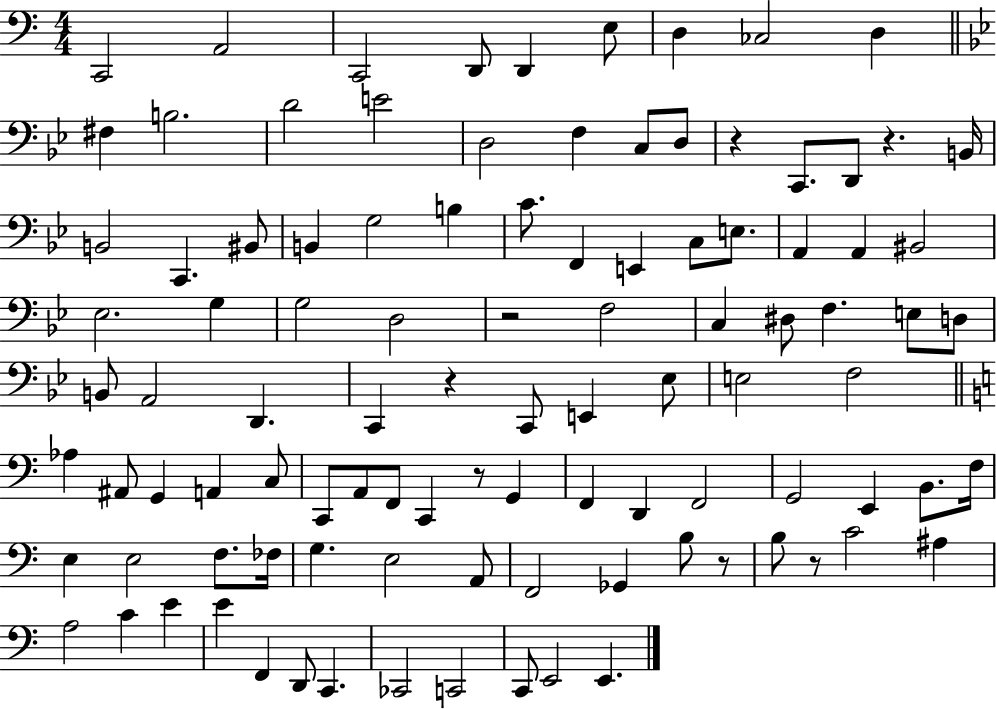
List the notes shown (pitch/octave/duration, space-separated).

C2/h A2/h C2/h D2/e D2/q E3/e D3/q Cb3/h D3/q F#3/q B3/h. D4/h E4/h D3/h F3/q C3/e D3/e R/q C2/e. D2/e R/q. B2/s B2/h C2/q. B#2/e B2/q G3/h B3/q C4/e. F2/q E2/q C3/e E3/e. A2/q A2/q B#2/h Eb3/h. G3/q G3/h D3/h R/h F3/h C3/q D#3/e F3/q. E3/e D3/e B2/e A2/h D2/q. C2/q R/q C2/e E2/q Eb3/e E3/h F3/h Ab3/q A#2/e G2/q A2/q C3/e C2/e A2/e F2/e C2/q R/e G2/q F2/q D2/q F2/h G2/h E2/q B2/e. F3/s E3/q E3/h F3/e. Fb3/s G3/q. E3/h A2/e F2/h Gb2/q B3/e R/e B3/e R/e C4/h A#3/q A3/h C4/q E4/q E4/q F2/q D2/e C2/q. Cb2/h C2/h C2/e E2/h E2/q.